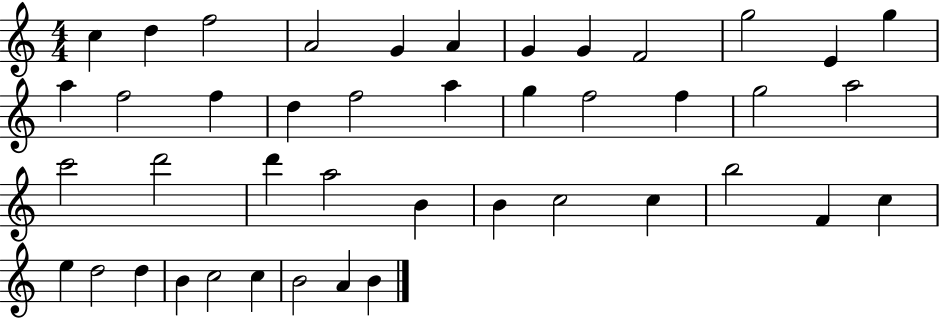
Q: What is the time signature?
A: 4/4